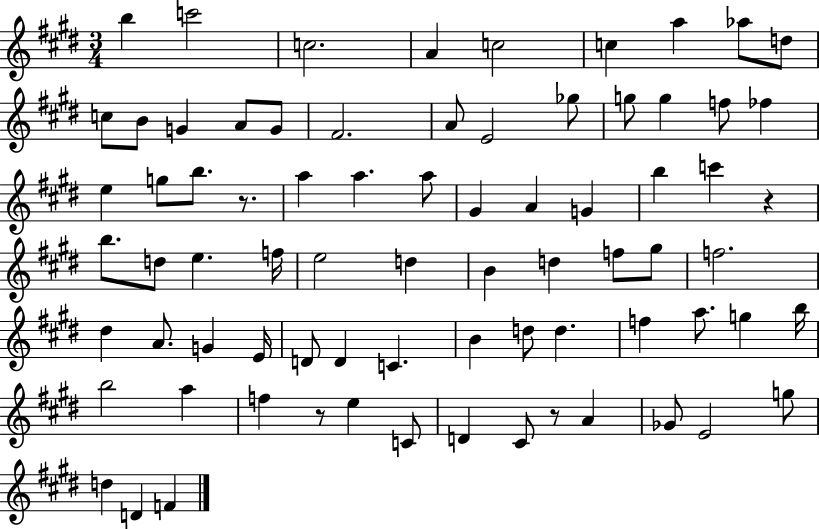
B5/q C6/h C5/h. A4/q C5/h C5/q A5/q Ab5/e D5/e C5/e B4/e G4/q A4/e G4/e F#4/h. A4/e E4/h Gb5/e G5/e G5/q F5/e Fb5/q E5/q G5/e B5/e. R/e. A5/q A5/q. A5/e G#4/q A4/q G4/q B5/q C6/q R/q B5/e. D5/e E5/q. F5/s E5/h D5/q B4/q D5/q F5/e G#5/e F5/h. D#5/q A4/e. G4/q E4/s D4/e D4/q C4/q. B4/q D5/e D5/q. F5/q A5/e. G5/q B5/s B5/h A5/q F5/q R/e E5/q C4/e D4/q C#4/e R/e A4/q Gb4/e E4/h G5/e D5/q D4/q F4/q